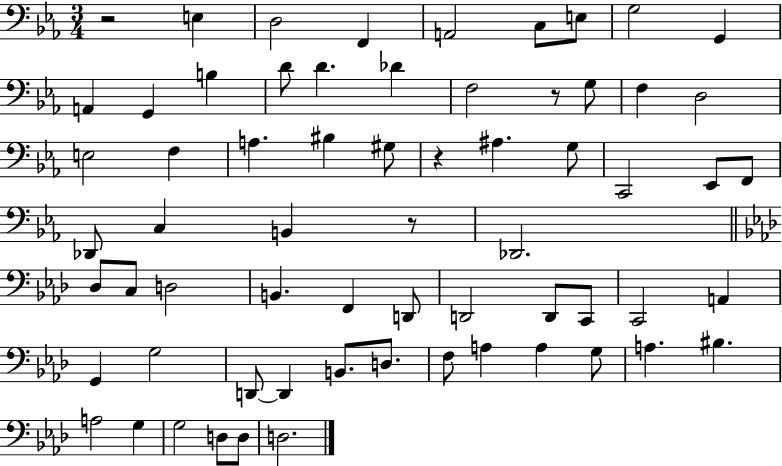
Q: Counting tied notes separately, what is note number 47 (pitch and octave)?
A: D2